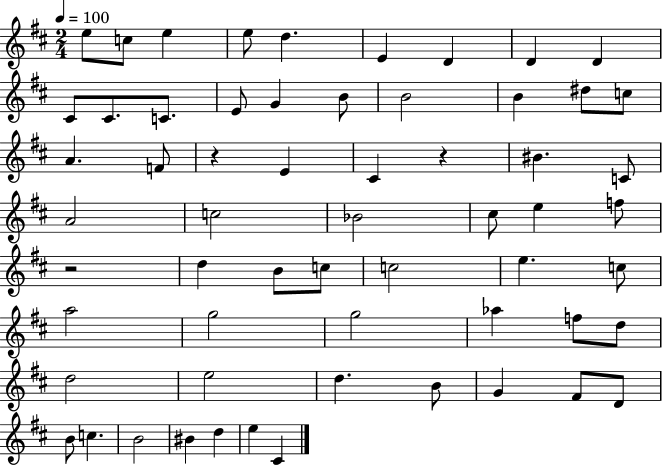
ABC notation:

X:1
T:
M:2/4
L:1/8
Q:1/4=100
K:D
e =c e2 | e d3 | E2 D2 | D2 D2 |
C C3/2 =C3/2 | E G2 B | B4 | B2 ^d =c |
A3 =F | z2 E2 | C2 z2 | ^B3 =C |
A4 | =c4 | _B4 | c e2 =f |
z4 | d2 B =c | =c4 | e3 =c |
a4 | g4 | g4 | _a2 =f d |
d4 | e4 | d3 B | G2 F D |
B =c3 | B4 | ^B2 d2 | e2 C2 |]